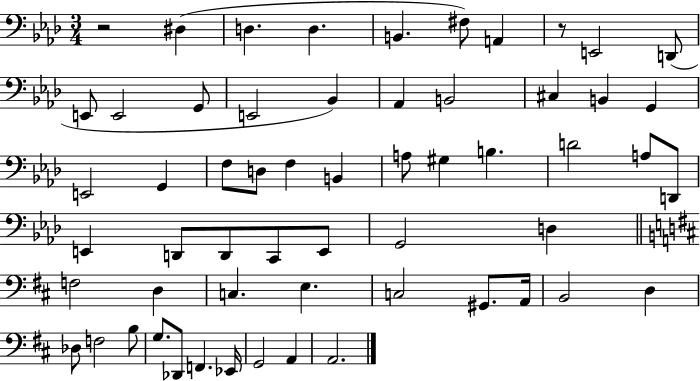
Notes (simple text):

R/h D#3/q D3/q. D3/q. B2/q. F#3/e A2/q R/e E2/h D2/e E2/e E2/h G2/e E2/h Bb2/q Ab2/q B2/h C#3/q B2/q G2/q E2/h G2/q F3/e D3/e F3/q B2/q A3/e G#3/q B3/q. D4/h A3/e D2/e E2/q D2/e D2/e C2/e E2/e G2/h D3/q F3/h D3/q C3/q. E3/q. C3/h G#2/e. A2/s B2/h D3/q Db3/e F3/h B3/e G3/e. Db2/e F2/q. Eb2/s G2/h A2/q A2/h.